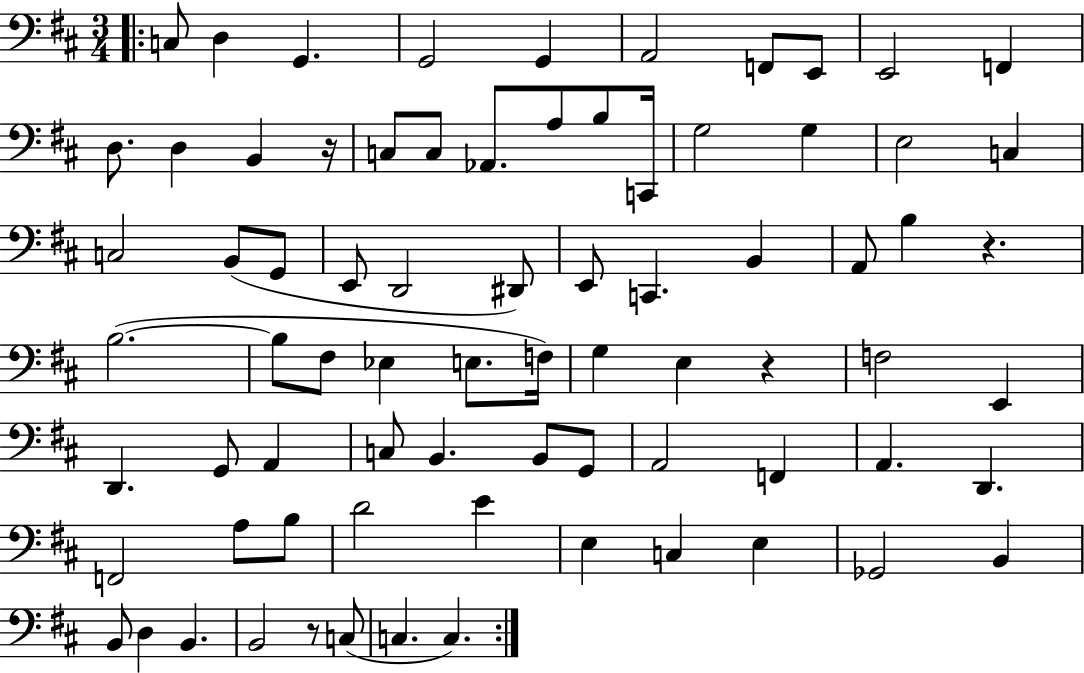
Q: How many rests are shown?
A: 4